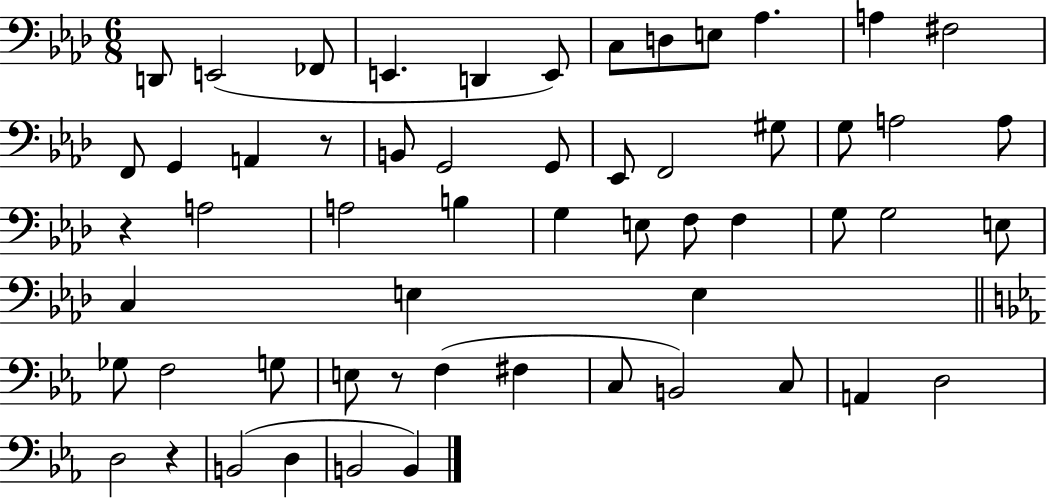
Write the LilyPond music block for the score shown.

{
  \clef bass
  \numericTimeSignature
  \time 6/8
  \key aes \major
  d,8 e,2( fes,8 | e,4. d,4 e,8) | c8 d8 e8 aes4. | a4 fis2 | \break f,8 g,4 a,4 r8 | b,8 g,2 g,8 | ees,8 f,2 gis8 | g8 a2 a8 | \break r4 a2 | a2 b4 | g4 e8 f8 f4 | g8 g2 e8 | \break c4 e4 e4 | \bar "||" \break \key c \minor ges8 f2 g8 | e8 r8 f4( fis4 | c8 b,2) c8 | a,4 d2 | \break d2 r4 | b,2( d4 | b,2 b,4) | \bar "|."
}